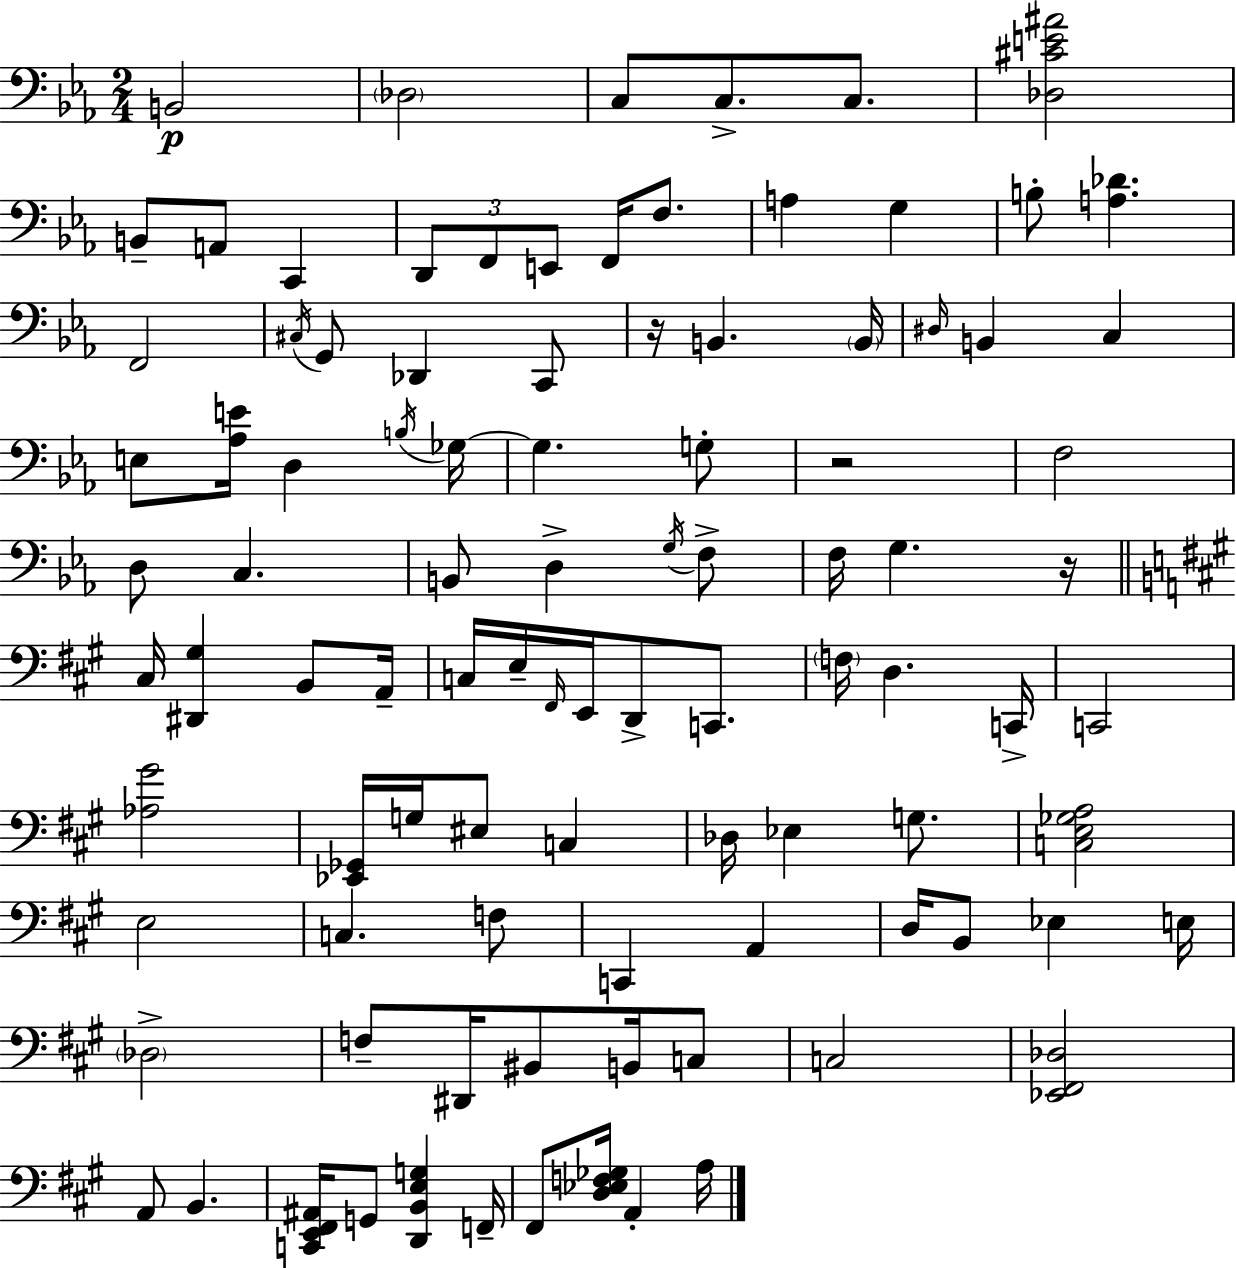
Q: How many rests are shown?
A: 3